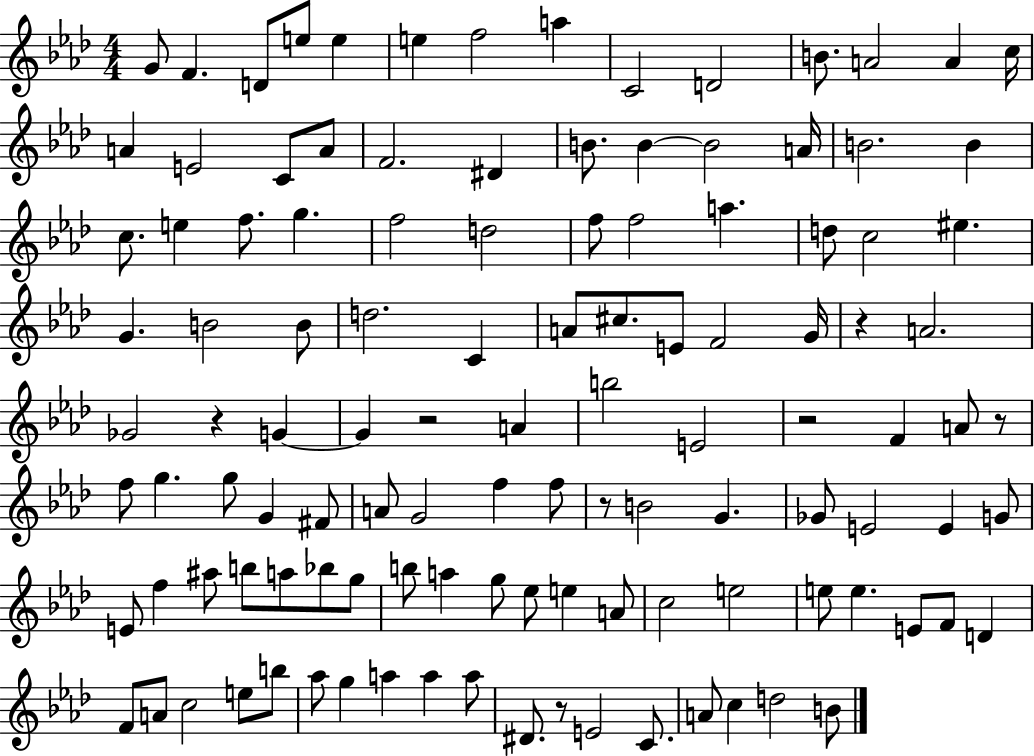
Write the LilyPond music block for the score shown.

{
  \clef treble
  \numericTimeSignature
  \time 4/4
  \key aes \major
  g'8 f'4. d'8 e''8 e''4 | e''4 f''2 a''4 | c'2 d'2 | b'8. a'2 a'4 c''16 | \break a'4 e'2 c'8 a'8 | f'2. dis'4 | b'8. b'4~ b'2 a'16 | b'2. b'4 | \break c''8. e''4 f''8. g''4. | f''2 d''2 | f''8 f''2 a''4. | d''8 c''2 eis''4. | \break g'4. b'2 b'8 | d''2. c'4 | a'8 cis''8. e'8 f'2 g'16 | r4 a'2. | \break ges'2 r4 g'4~ | g'4 r2 a'4 | b''2 e'2 | r2 f'4 a'8 r8 | \break f''8 g''4. g''8 g'4 fis'8 | a'8 g'2 f''4 f''8 | r8 b'2 g'4. | ges'8 e'2 e'4 g'8 | \break e'8 f''4 ais''8 b''8 a''8 bes''8 g''8 | b''8 a''4 g''8 ees''8 e''4 a'8 | c''2 e''2 | e''8 e''4. e'8 f'8 d'4 | \break f'8 a'8 c''2 e''8 b''8 | aes''8 g''4 a''4 a''4 a''8 | dis'8. r8 e'2 c'8. | a'8 c''4 d''2 b'8 | \break \bar "|."
}